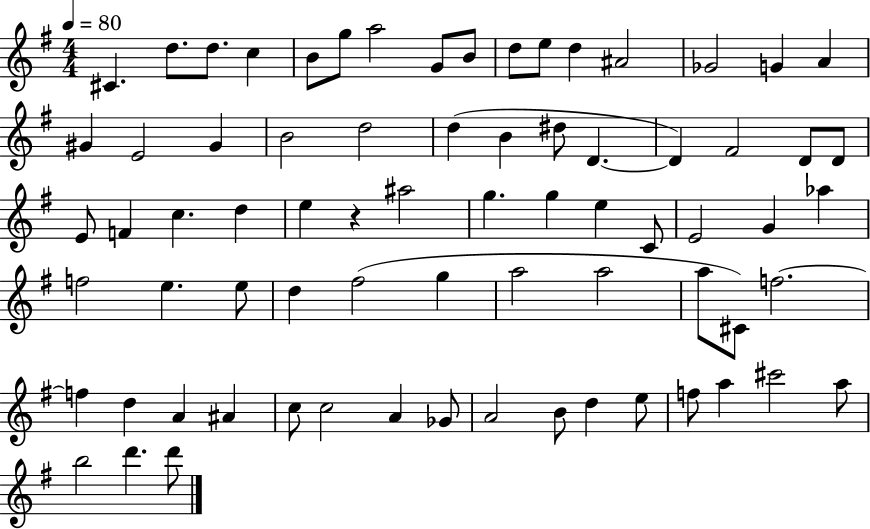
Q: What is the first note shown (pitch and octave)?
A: C#4